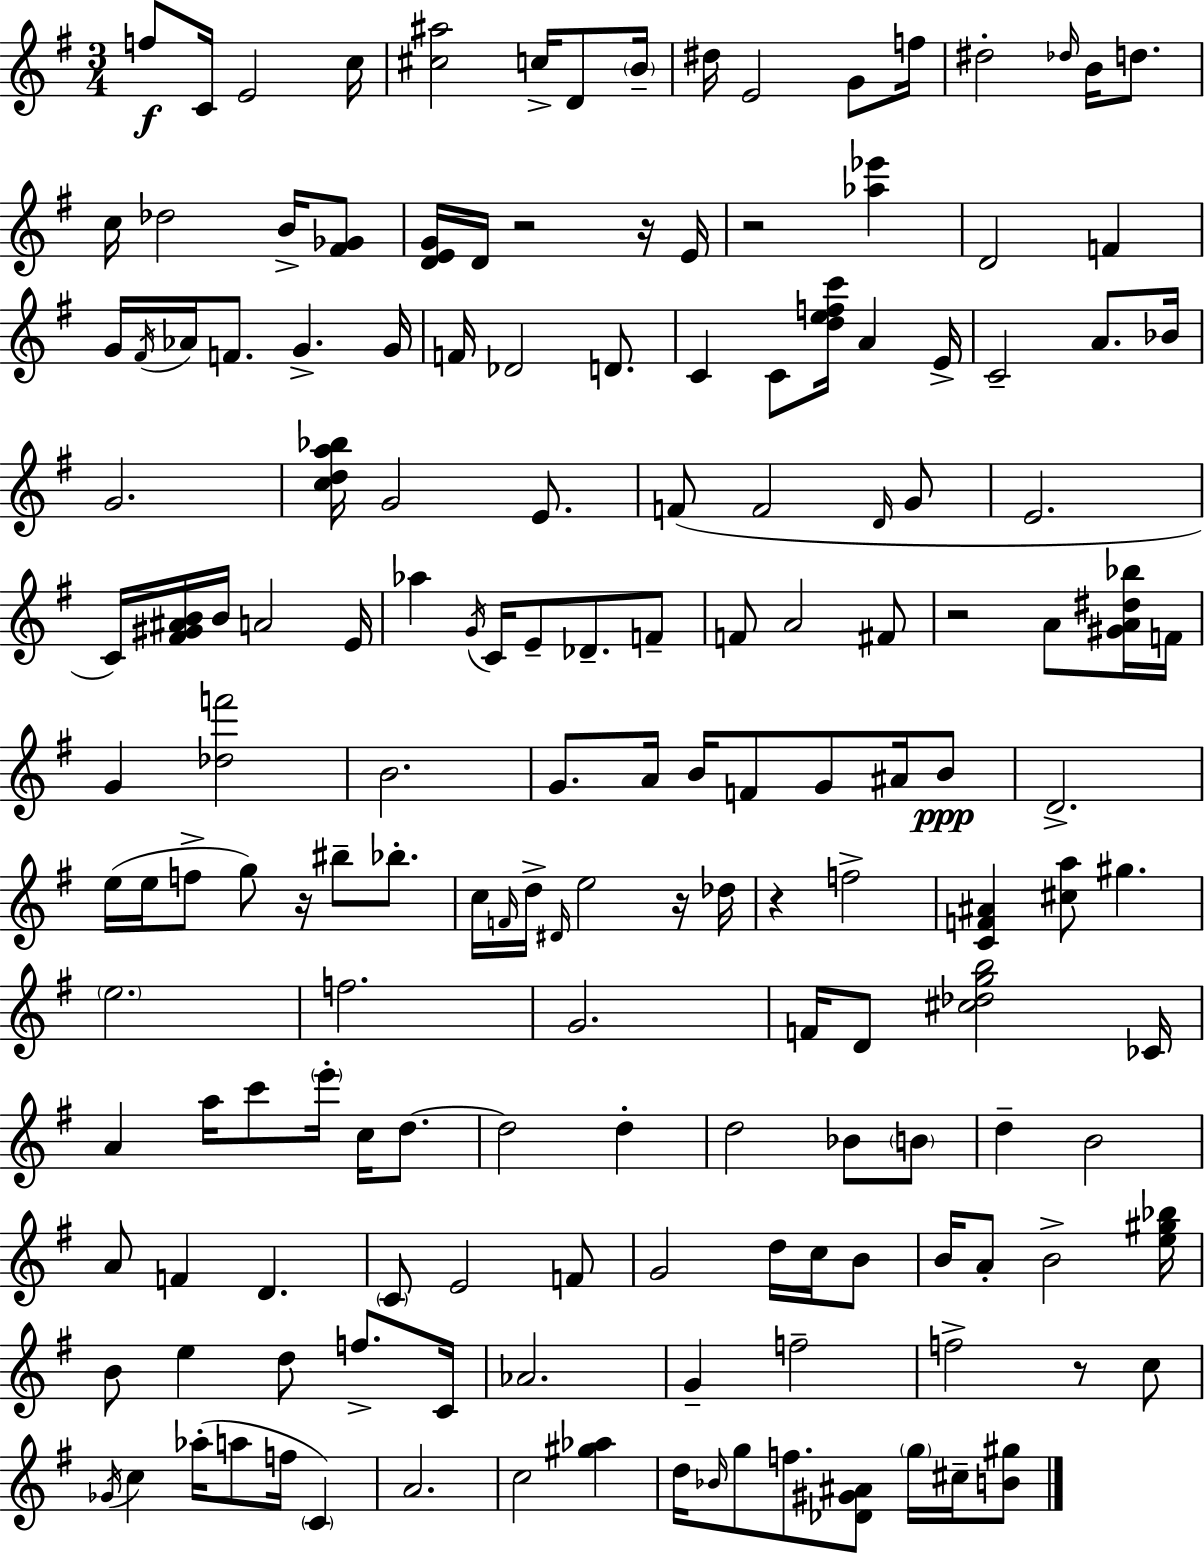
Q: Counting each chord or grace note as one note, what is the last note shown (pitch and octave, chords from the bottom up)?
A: [B4,G#5]